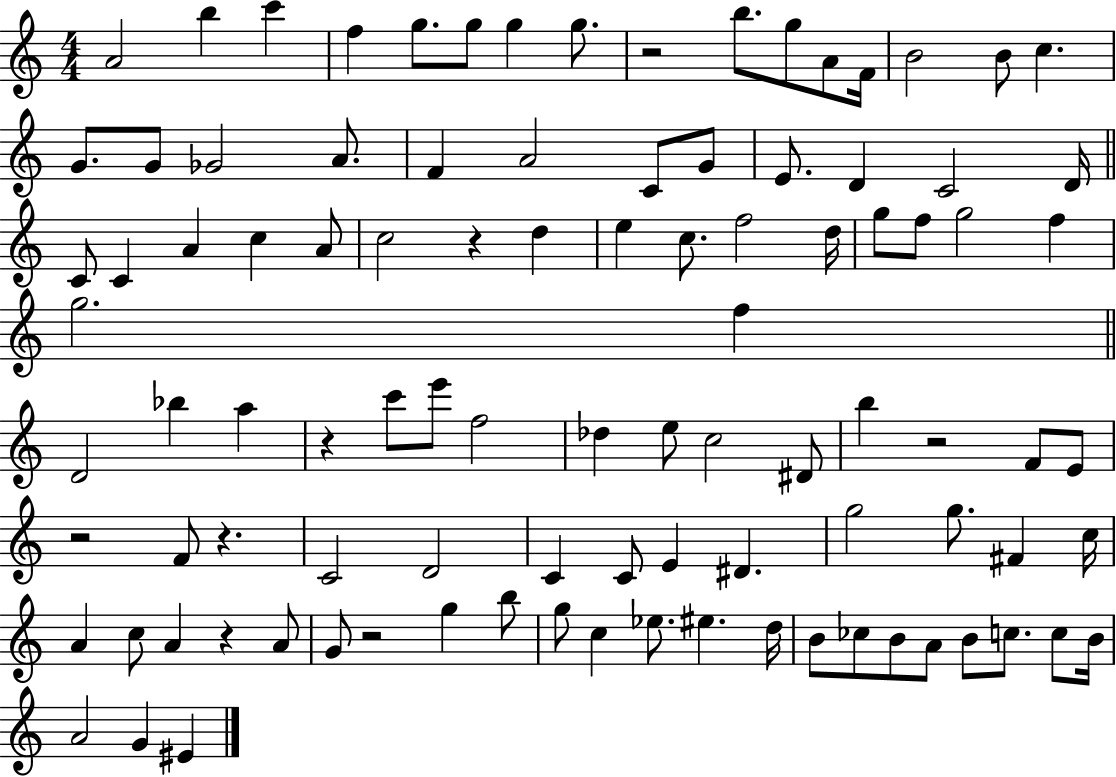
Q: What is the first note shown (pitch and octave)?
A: A4